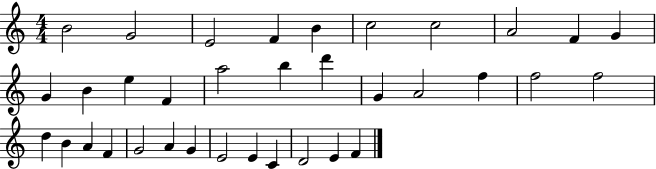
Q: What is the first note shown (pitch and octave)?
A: B4